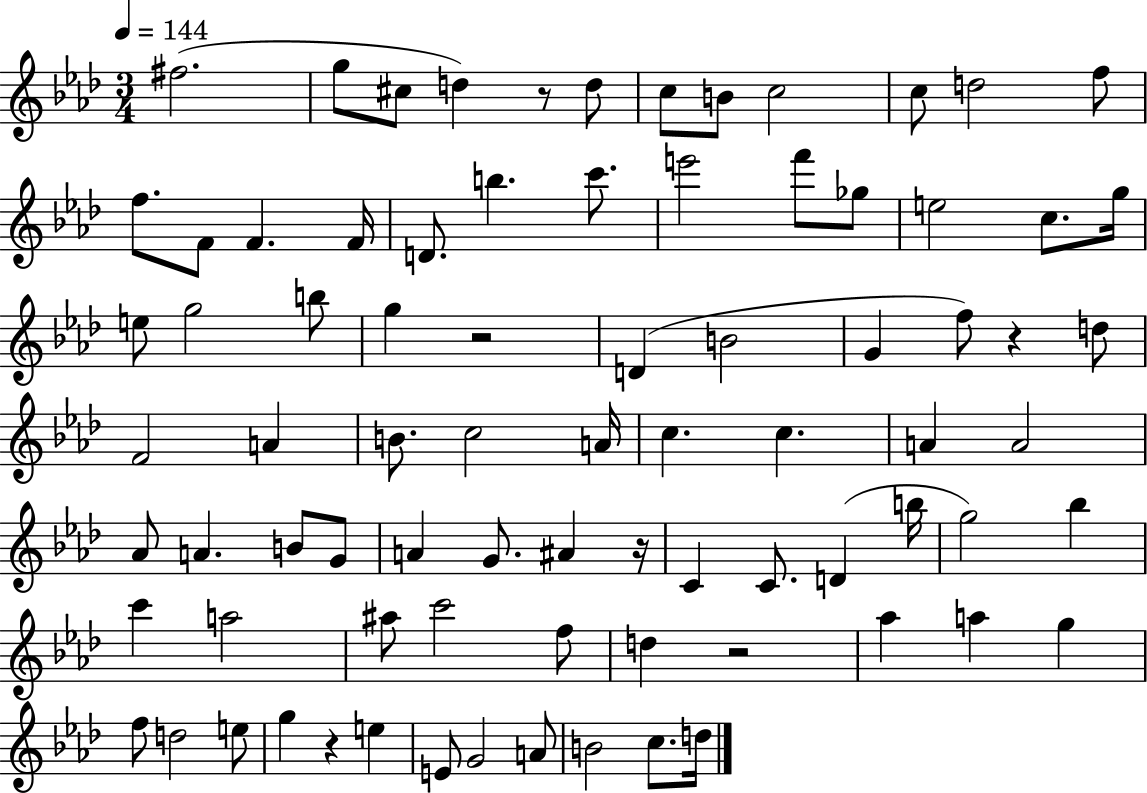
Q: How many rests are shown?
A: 6